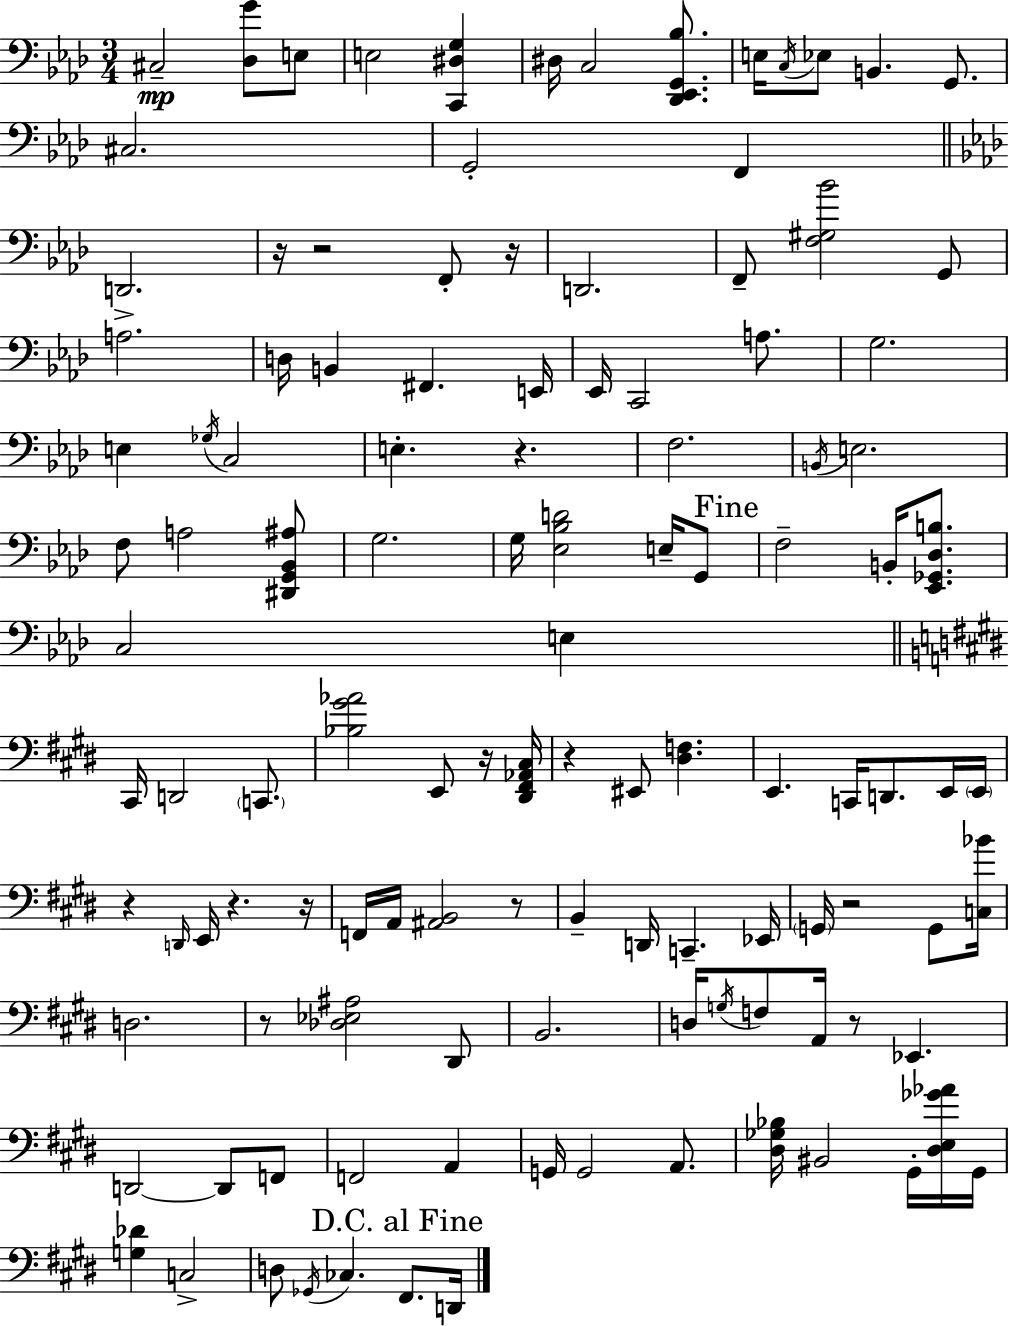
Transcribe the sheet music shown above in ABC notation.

X:1
T:
M:3/4
L:1/8
K:Ab clef=bass
!mp!!tenuto!^C,4 [D,G] =E, | =E,4 [C,,^D,G,]2 | ^D,/2 C,4 [_D,,E,,G,,B,]3/2 | =E,/2 {/C,/2} _E, =B,,3 G,,3/2 |
^C,6 | .G,,4 F,,2 ||
K:Fm clef=bass
!accent!=D,,6 | z/2 z4 .F,, z/2 | =D,,6 | !tenuto!F,, [F,^G,B]4 =G,, |
=A,6 | =D,/2 =B,,2 ^F,,3 =E,,/2 | E,,/2 C,,4 =A,3/2 | G,6 |
=E,2 {/_G,/2} C,4 | .=E,3 z3 | F,6 | {/=B,,/2} =E,6 |
F, =A,4 [^D,,G,,B,,^A,] | G,6 | G,/2 [E,B,=D]4 !tenuto!=E,/2 G,, "^Fine"| !tenuto!F,4 .=B,,/2 [E,,_G,,D,=B,]3/2 |
C,4 =E,2 ||
K:E clef=bass
C,,/2 =D,,4 =C,,3/2 | [_B,G_A]4 E,, z/2 [D,,F,,_A,,C,]/2 | z2 ^E,, [D,=F,]3 | E,,3 =C,,/2 =D,,3/2 E,,/2 E,,/2 |
z2 {=D,,/2} E,,/2 z3 z/2 | =F,,/2 A,,/2 [^A,,B,,]4 z | !tenuto!B,,2 =D,,/2 !tenuto!=C,,3 _E,,/2 | =G,,/2 z4 =G,, [=C,_B]/2 |
=D,6 | z [_D,_E,^A,]4 ^D,, | B,,6 | =D,/2 {/=G,/2} =F, A,,/2 z _E,,3 |
=D,,4- =D,, =F,, | =F,,4 A,,2 | =G,,/2 =G,,4 A,,3/2 | [D,_G,_B,]/2 ^B,,4 .^G,,/2 [D,E,_G_A]/2 ^G,,/2 |
[=G,_D]2 !accent!=C,4 | =D, {/_G,,/2} _C,3 F,,3/2 =D,,/2 "^D.C. al Fine"|]